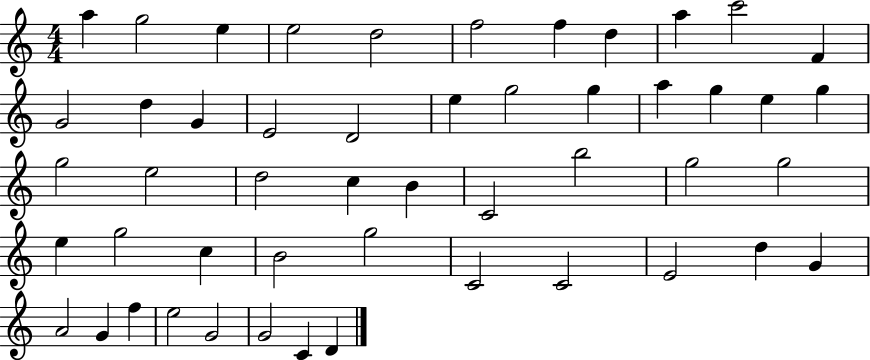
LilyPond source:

{
  \clef treble
  \numericTimeSignature
  \time 4/4
  \key c \major
  a''4 g''2 e''4 | e''2 d''2 | f''2 f''4 d''4 | a''4 c'''2 f'4 | \break g'2 d''4 g'4 | e'2 d'2 | e''4 g''2 g''4 | a''4 g''4 e''4 g''4 | \break g''2 e''2 | d''2 c''4 b'4 | c'2 b''2 | g''2 g''2 | \break e''4 g''2 c''4 | b'2 g''2 | c'2 c'2 | e'2 d''4 g'4 | \break a'2 g'4 f''4 | e''2 g'2 | g'2 c'4 d'4 | \bar "|."
}